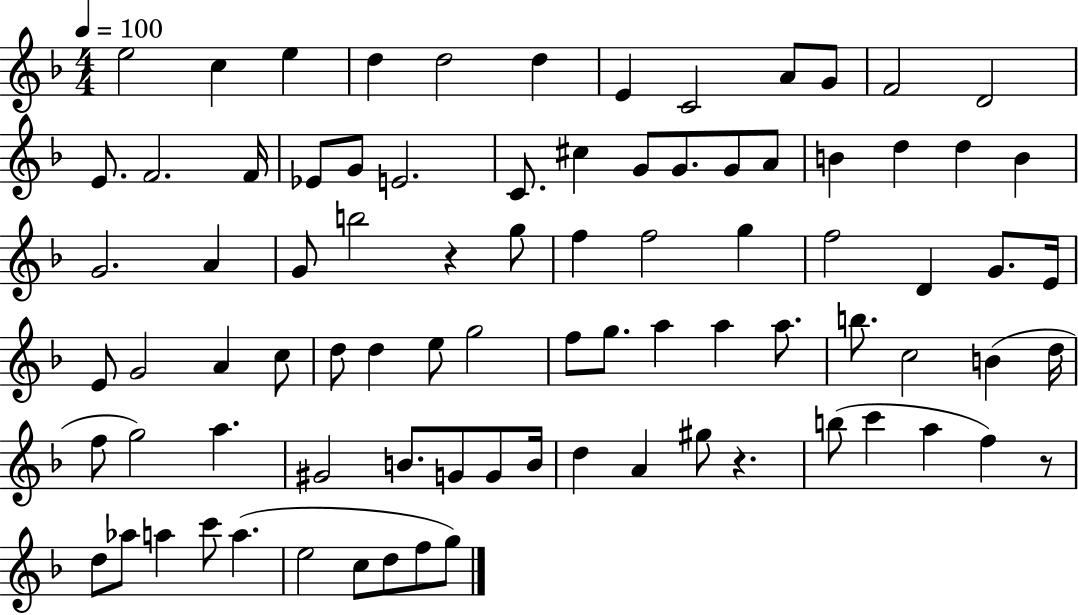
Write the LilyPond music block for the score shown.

{
  \clef treble
  \numericTimeSignature
  \time 4/4
  \key f \major
  \tempo 4 = 100
  e''2 c''4 e''4 | d''4 d''2 d''4 | e'4 c'2 a'8 g'8 | f'2 d'2 | \break e'8. f'2. f'16 | ees'8 g'8 e'2. | c'8. cis''4 g'8 g'8. g'8 a'8 | b'4 d''4 d''4 b'4 | \break g'2. a'4 | g'8 b''2 r4 g''8 | f''4 f''2 g''4 | f''2 d'4 g'8. e'16 | \break e'8 g'2 a'4 c''8 | d''8 d''4 e''8 g''2 | f''8 g''8. a''4 a''4 a''8. | b''8. c''2 b'4( d''16 | \break f''8 g''2) a''4. | gis'2 b'8. g'8 g'8 b'16 | d''4 a'4 gis''8 r4. | b''8( c'''4 a''4 f''4) r8 | \break d''8 aes''8 a''4 c'''8 a''4.( | e''2 c''8 d''8 f''8 g''8) | \bar "|."
}